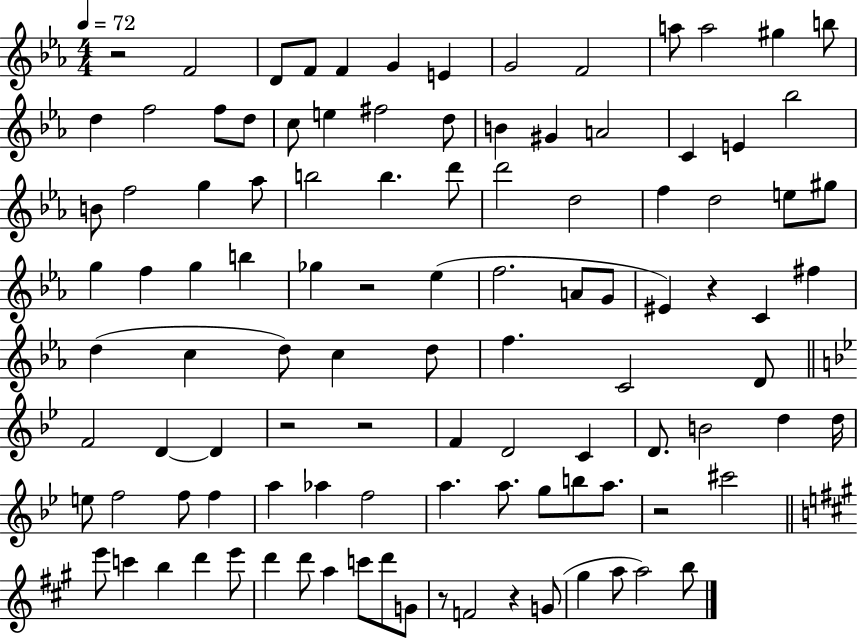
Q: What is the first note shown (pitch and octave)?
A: F4